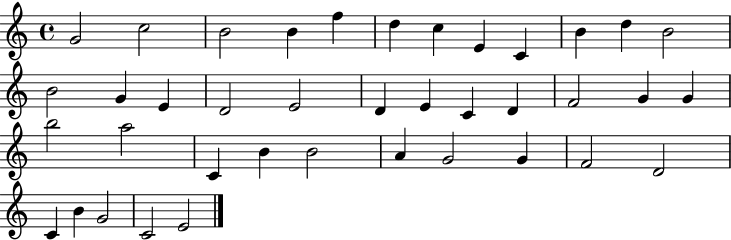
G4/h C5/h B4/h B4/q F5/q D5/q C5/q E4/q C4/q B4/q D5/q B4/h B4/h G4/q E4/q D4/h E4/h D4/q E4/q C4/q D4/q F4/h G4/q G4/q B5/h A5/h C4/q B4/q B4/h A4/q G4/h G4/q F4/h D4/h C4/q B4/q G4/h C4/h E4/h